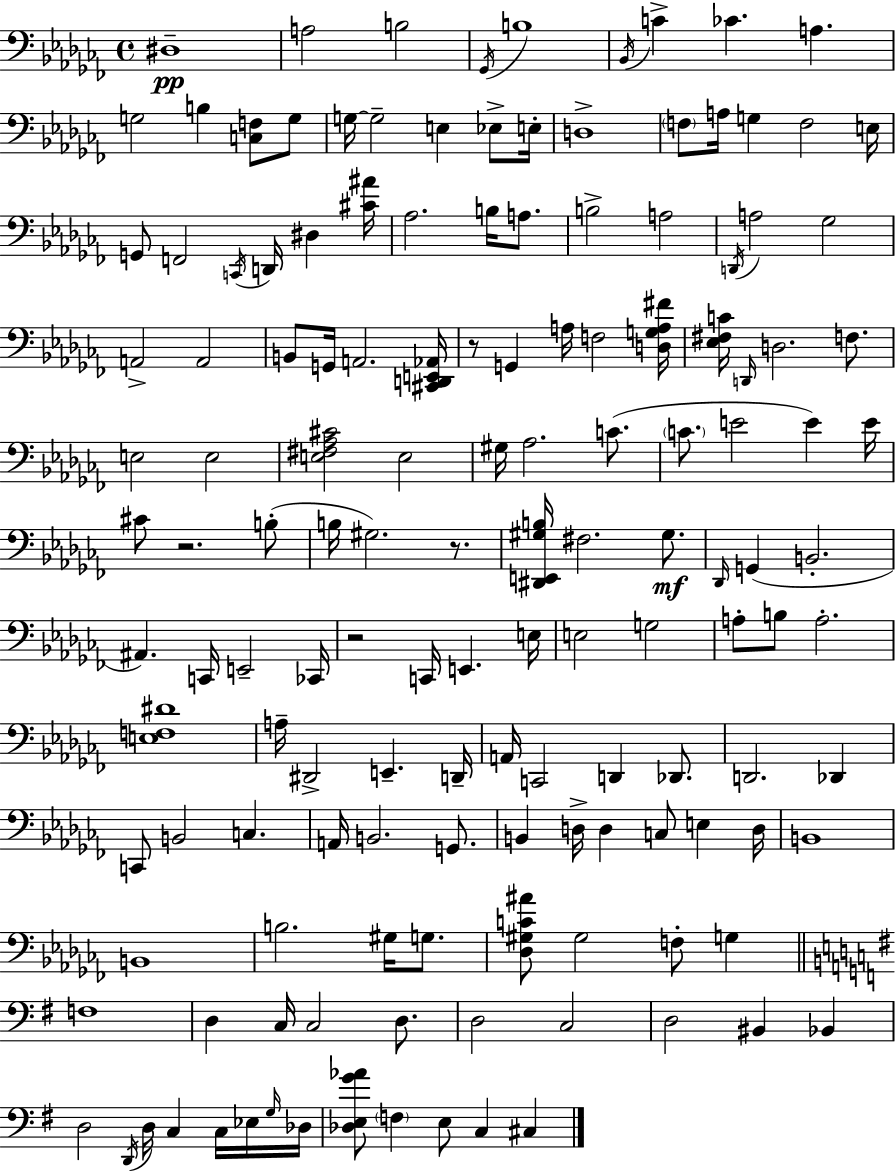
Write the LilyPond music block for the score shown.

{
  \clef bass
  \time 4/4
  \defaultTimeSignature
  \key aes \minor
  dis1--\pp | a2 b2 | \acciaccatura { ges,16 } b1 | \acciaccatura { bes,16 } c'4-> ces'4. a4. | \break g2 b4 <c f>8 g8 | g16~ g2-- e4 ees8-> e16-. | d1-> | \parenthesize f8 a16 g4 f2 e16 | \break g,8 f,2 \acciaccatura { c,16 } d,16 dis4 <cis' ais'>16 | aes2. b16 a8. | b2-> a2 | \acciaccatura { d,16 } a2 ges2 | \break a,2-> a,2 | b,8 g,16 a,2. <cis, d, e, aes,>16 | r8 g,4 a16 f2 <d g a fis'>16 | <ees fis c'>16 \grace { d,16 } d2. f8. | \break e2 e2 | <e fis aes cis'>2 e2 | gis16 aes2. c'8.( | \parenthesize c'8. e'2 e'4) e'16 | \break cis'8 r2. b8-.( | b16 gis2.) r8. | <dis, e, gis b>16 fis2. gis8.\mf | \grace { des,16 }( g,4 b,2.-. | \break ais,4.) c,16 e,2-- ces,16 | r2 c,16 e,4. e16 | e2 g2 | a8-. b8 a2.-. | \break <e f dis'>1 | a16-- dis,2-> e,4.-- d,16-- | a,16 c,2 d,4 des,8. | d,2. des,4 | \break c,8 b,2 c4. | a,16 b,2. g,8. | b,4 d16-> d4 c8 e4 d16 | b,1 | \break b,1 | b2. gis16 g8. | <des gis c' ais'>8 gis2 f8-. g4 | \bar "||" \break \key e \minor f1 | d4 c16 c2 d8. | d2 c2 | d2 bis,4 bes,4 | \break d2 \acciaccatura { d,16 } d16 c4 c16 ees16 \grace { g16 } des16 | <des e g' aes'>8 \parenthesize f4 e8 c4 cis4 | \bar "|."
}